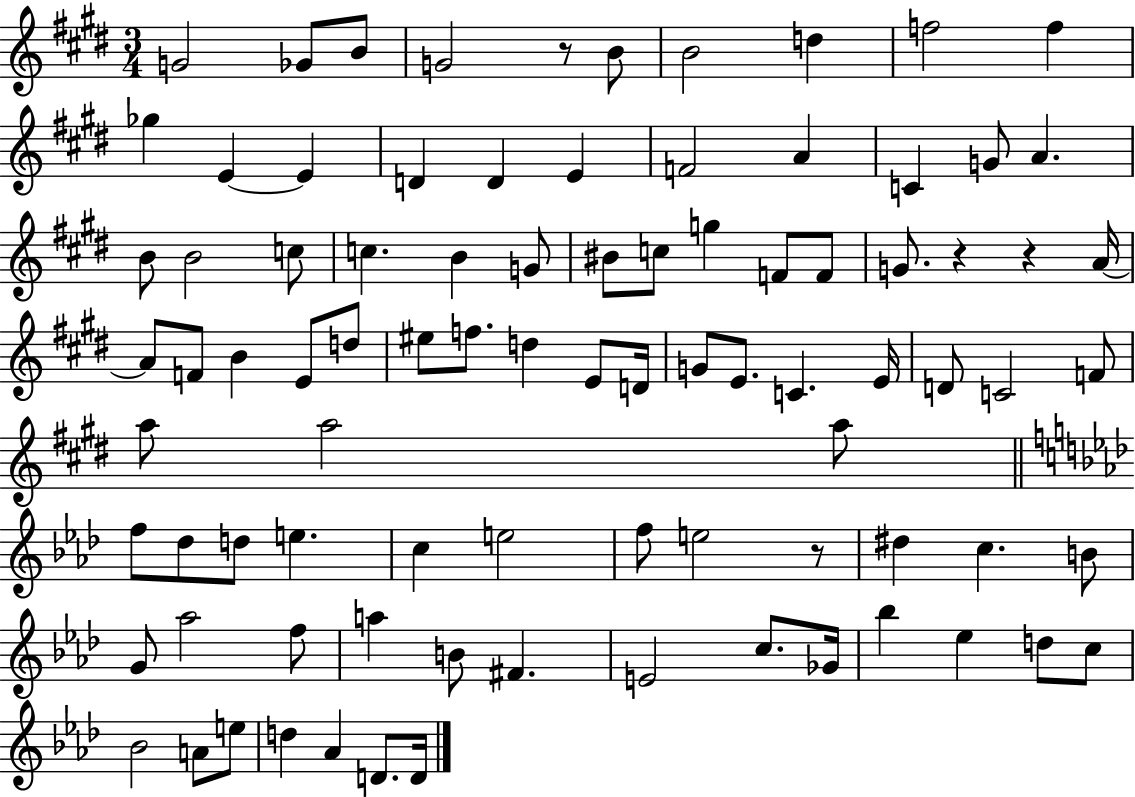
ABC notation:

X:1
T:
M:3/4
L:1/8
K:E
=G4 _G B | =G4 z B | B4 =d2 | =f4 =f2 |
_g2 E2- E2 | =D2 =D2 E2 | =F4 A2 | =C2 =G A3 |
B B4 =c | =c3 B2 =G | ^B =c =g2 =F =F | =G3/2 z2 z2 A/2- |
A =F B2 E =d | ^e =f3/2 =d2 =E =D/2 | =G E3/2 =C3 E/2 | =D =C4 =F |
a a4 a ||
K:Ab
f d =d =e3 | c2 =e4 | f =e4 z | ^d2 c3 =B |
G a4 f | =a2 =B ^F3 | =E4 c3/2 _G/2 | b2 e2 =d c |
B4 =A =e | =d2 A2 =D3/2 =D/2 |]